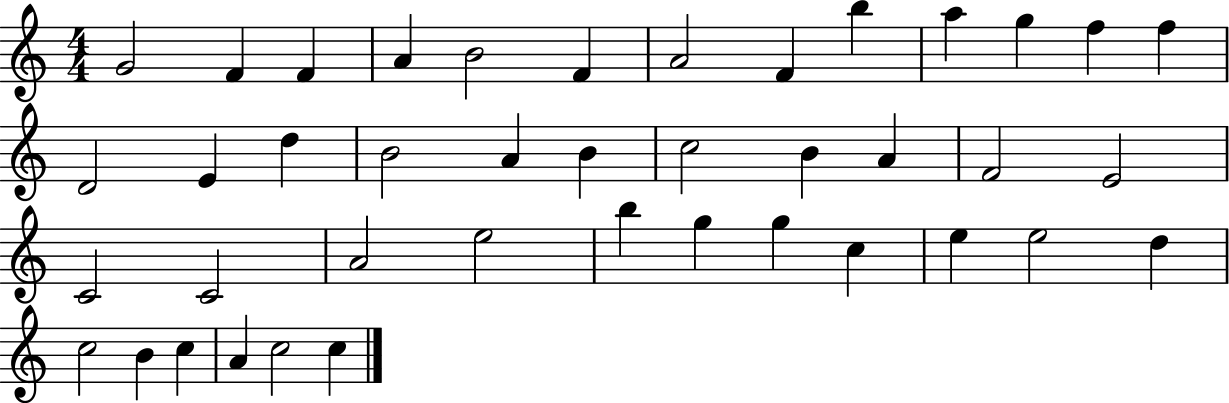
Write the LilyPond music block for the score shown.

{
  \clef treble
  \numericTimeSignature
  \time 4/4
  \key c \major
  g'2 f'4 f'4 | a'4 b'2 f'4 | a'2 f'4 b''4 | a''4 g''4 f''4 f''4 | \break d'2 e'4 d''4 | b'2 a'4 b'4 | c''2 b'4 a'4 | f'2 e'2 | \break c'2 c'2 | a'2 e''2 | b''4 g''4 g''4 c''4 | e''4 e''2 d''4 | \break c''2 b'4 c''4 | a'4 c''2 c''4 | \bar "|."
}